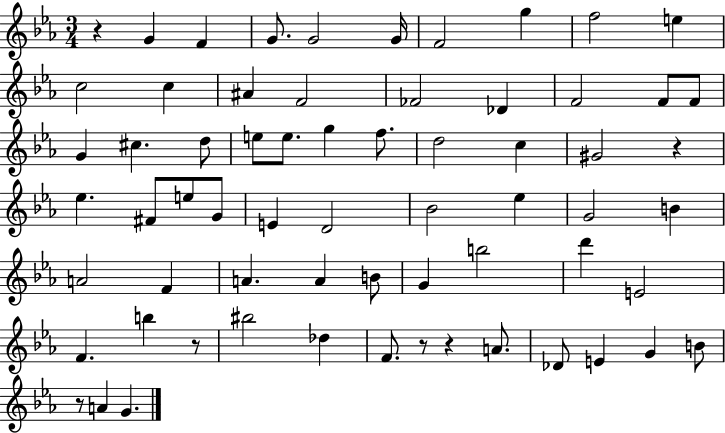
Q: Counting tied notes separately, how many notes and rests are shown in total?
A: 65